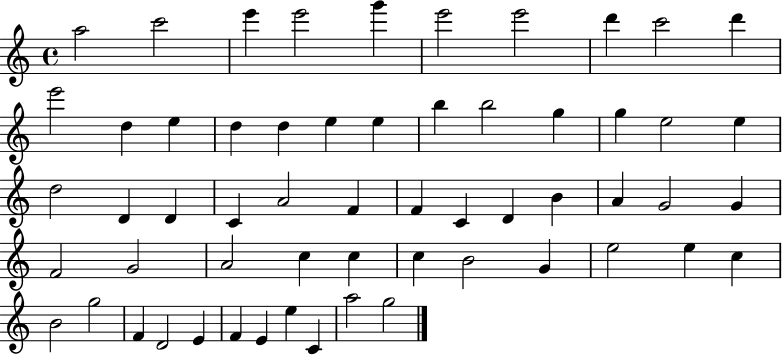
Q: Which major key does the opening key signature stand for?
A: C major